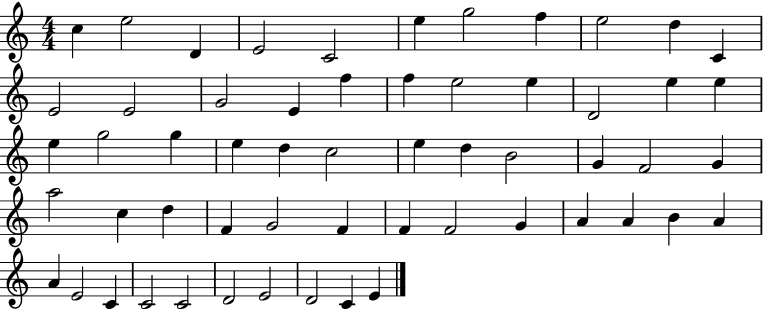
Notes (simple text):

C5/q E5/h D4/q E4/h C4/h E5/q G5/h F5/q E5/h D5/q C4/q E4/h E4/h G4/h E4/q F5/q F5/q E5/h E5/q D4/h E5/q E5/q E5/q G5/h G5/q E5/q D5/q C5/h E5/q D5/q B4/h G4/q F4/h G4/q A5/h C5/q D5/q F4/q G4/h F4/q F4/q F4/h G4/q A4/q A4/q B4/q A4/q A4/q E4/h C4/q C4/h C4/h D4/h E4/h D4/h C4/q E4/q